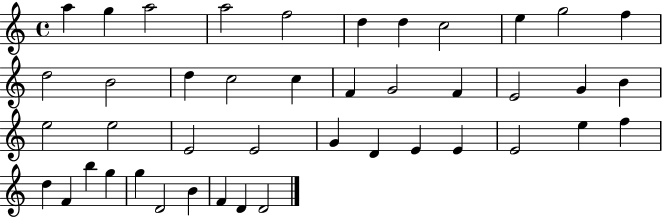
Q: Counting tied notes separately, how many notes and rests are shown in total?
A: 43